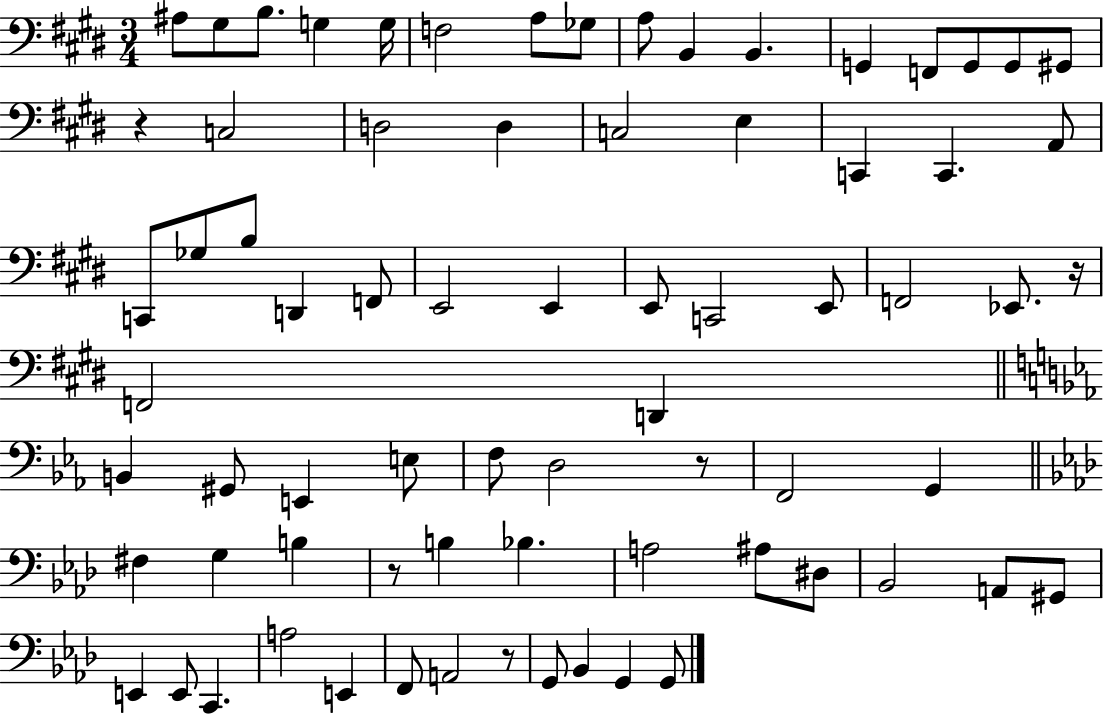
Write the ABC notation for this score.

X:1
T:
M:3/4
L:1/8
K:E clef=bass
^A, G, B,3/2 =G,2 =G,/2 | =F,4 A, _G, | A, B,,2 B,,3 | =G,,2 =F,, =G,, =G,, ^G,, |
z2 =C,4 | =D,4 =D,2 | =C,4 E,2 | =C,,2 =C,,3 A,, |
=C,, _G, B, =D,,2 =F,, | E,,4 E,,2 | E,, =C,,4 E,, | =F,,4 _E,,3/2 z/2 |
=F,,4 =D,,2 ||
K:Cm clef=bass
=B,,2 ^G,, =E,,2 =E, | F, D,4 z | F,,4 G,,2 ||
K:Ab clef=bass
^F,2 G,2 =B,2 | z =B,2 _B,3 | =A,4 ^A, ^D, | B,,4 =A,, ^G,, |
=E,,2 =E,, C,,3 | =A,4 =E,,2 | F,, =A,,4 z | G,, B,,2 G,,2 G,, |]